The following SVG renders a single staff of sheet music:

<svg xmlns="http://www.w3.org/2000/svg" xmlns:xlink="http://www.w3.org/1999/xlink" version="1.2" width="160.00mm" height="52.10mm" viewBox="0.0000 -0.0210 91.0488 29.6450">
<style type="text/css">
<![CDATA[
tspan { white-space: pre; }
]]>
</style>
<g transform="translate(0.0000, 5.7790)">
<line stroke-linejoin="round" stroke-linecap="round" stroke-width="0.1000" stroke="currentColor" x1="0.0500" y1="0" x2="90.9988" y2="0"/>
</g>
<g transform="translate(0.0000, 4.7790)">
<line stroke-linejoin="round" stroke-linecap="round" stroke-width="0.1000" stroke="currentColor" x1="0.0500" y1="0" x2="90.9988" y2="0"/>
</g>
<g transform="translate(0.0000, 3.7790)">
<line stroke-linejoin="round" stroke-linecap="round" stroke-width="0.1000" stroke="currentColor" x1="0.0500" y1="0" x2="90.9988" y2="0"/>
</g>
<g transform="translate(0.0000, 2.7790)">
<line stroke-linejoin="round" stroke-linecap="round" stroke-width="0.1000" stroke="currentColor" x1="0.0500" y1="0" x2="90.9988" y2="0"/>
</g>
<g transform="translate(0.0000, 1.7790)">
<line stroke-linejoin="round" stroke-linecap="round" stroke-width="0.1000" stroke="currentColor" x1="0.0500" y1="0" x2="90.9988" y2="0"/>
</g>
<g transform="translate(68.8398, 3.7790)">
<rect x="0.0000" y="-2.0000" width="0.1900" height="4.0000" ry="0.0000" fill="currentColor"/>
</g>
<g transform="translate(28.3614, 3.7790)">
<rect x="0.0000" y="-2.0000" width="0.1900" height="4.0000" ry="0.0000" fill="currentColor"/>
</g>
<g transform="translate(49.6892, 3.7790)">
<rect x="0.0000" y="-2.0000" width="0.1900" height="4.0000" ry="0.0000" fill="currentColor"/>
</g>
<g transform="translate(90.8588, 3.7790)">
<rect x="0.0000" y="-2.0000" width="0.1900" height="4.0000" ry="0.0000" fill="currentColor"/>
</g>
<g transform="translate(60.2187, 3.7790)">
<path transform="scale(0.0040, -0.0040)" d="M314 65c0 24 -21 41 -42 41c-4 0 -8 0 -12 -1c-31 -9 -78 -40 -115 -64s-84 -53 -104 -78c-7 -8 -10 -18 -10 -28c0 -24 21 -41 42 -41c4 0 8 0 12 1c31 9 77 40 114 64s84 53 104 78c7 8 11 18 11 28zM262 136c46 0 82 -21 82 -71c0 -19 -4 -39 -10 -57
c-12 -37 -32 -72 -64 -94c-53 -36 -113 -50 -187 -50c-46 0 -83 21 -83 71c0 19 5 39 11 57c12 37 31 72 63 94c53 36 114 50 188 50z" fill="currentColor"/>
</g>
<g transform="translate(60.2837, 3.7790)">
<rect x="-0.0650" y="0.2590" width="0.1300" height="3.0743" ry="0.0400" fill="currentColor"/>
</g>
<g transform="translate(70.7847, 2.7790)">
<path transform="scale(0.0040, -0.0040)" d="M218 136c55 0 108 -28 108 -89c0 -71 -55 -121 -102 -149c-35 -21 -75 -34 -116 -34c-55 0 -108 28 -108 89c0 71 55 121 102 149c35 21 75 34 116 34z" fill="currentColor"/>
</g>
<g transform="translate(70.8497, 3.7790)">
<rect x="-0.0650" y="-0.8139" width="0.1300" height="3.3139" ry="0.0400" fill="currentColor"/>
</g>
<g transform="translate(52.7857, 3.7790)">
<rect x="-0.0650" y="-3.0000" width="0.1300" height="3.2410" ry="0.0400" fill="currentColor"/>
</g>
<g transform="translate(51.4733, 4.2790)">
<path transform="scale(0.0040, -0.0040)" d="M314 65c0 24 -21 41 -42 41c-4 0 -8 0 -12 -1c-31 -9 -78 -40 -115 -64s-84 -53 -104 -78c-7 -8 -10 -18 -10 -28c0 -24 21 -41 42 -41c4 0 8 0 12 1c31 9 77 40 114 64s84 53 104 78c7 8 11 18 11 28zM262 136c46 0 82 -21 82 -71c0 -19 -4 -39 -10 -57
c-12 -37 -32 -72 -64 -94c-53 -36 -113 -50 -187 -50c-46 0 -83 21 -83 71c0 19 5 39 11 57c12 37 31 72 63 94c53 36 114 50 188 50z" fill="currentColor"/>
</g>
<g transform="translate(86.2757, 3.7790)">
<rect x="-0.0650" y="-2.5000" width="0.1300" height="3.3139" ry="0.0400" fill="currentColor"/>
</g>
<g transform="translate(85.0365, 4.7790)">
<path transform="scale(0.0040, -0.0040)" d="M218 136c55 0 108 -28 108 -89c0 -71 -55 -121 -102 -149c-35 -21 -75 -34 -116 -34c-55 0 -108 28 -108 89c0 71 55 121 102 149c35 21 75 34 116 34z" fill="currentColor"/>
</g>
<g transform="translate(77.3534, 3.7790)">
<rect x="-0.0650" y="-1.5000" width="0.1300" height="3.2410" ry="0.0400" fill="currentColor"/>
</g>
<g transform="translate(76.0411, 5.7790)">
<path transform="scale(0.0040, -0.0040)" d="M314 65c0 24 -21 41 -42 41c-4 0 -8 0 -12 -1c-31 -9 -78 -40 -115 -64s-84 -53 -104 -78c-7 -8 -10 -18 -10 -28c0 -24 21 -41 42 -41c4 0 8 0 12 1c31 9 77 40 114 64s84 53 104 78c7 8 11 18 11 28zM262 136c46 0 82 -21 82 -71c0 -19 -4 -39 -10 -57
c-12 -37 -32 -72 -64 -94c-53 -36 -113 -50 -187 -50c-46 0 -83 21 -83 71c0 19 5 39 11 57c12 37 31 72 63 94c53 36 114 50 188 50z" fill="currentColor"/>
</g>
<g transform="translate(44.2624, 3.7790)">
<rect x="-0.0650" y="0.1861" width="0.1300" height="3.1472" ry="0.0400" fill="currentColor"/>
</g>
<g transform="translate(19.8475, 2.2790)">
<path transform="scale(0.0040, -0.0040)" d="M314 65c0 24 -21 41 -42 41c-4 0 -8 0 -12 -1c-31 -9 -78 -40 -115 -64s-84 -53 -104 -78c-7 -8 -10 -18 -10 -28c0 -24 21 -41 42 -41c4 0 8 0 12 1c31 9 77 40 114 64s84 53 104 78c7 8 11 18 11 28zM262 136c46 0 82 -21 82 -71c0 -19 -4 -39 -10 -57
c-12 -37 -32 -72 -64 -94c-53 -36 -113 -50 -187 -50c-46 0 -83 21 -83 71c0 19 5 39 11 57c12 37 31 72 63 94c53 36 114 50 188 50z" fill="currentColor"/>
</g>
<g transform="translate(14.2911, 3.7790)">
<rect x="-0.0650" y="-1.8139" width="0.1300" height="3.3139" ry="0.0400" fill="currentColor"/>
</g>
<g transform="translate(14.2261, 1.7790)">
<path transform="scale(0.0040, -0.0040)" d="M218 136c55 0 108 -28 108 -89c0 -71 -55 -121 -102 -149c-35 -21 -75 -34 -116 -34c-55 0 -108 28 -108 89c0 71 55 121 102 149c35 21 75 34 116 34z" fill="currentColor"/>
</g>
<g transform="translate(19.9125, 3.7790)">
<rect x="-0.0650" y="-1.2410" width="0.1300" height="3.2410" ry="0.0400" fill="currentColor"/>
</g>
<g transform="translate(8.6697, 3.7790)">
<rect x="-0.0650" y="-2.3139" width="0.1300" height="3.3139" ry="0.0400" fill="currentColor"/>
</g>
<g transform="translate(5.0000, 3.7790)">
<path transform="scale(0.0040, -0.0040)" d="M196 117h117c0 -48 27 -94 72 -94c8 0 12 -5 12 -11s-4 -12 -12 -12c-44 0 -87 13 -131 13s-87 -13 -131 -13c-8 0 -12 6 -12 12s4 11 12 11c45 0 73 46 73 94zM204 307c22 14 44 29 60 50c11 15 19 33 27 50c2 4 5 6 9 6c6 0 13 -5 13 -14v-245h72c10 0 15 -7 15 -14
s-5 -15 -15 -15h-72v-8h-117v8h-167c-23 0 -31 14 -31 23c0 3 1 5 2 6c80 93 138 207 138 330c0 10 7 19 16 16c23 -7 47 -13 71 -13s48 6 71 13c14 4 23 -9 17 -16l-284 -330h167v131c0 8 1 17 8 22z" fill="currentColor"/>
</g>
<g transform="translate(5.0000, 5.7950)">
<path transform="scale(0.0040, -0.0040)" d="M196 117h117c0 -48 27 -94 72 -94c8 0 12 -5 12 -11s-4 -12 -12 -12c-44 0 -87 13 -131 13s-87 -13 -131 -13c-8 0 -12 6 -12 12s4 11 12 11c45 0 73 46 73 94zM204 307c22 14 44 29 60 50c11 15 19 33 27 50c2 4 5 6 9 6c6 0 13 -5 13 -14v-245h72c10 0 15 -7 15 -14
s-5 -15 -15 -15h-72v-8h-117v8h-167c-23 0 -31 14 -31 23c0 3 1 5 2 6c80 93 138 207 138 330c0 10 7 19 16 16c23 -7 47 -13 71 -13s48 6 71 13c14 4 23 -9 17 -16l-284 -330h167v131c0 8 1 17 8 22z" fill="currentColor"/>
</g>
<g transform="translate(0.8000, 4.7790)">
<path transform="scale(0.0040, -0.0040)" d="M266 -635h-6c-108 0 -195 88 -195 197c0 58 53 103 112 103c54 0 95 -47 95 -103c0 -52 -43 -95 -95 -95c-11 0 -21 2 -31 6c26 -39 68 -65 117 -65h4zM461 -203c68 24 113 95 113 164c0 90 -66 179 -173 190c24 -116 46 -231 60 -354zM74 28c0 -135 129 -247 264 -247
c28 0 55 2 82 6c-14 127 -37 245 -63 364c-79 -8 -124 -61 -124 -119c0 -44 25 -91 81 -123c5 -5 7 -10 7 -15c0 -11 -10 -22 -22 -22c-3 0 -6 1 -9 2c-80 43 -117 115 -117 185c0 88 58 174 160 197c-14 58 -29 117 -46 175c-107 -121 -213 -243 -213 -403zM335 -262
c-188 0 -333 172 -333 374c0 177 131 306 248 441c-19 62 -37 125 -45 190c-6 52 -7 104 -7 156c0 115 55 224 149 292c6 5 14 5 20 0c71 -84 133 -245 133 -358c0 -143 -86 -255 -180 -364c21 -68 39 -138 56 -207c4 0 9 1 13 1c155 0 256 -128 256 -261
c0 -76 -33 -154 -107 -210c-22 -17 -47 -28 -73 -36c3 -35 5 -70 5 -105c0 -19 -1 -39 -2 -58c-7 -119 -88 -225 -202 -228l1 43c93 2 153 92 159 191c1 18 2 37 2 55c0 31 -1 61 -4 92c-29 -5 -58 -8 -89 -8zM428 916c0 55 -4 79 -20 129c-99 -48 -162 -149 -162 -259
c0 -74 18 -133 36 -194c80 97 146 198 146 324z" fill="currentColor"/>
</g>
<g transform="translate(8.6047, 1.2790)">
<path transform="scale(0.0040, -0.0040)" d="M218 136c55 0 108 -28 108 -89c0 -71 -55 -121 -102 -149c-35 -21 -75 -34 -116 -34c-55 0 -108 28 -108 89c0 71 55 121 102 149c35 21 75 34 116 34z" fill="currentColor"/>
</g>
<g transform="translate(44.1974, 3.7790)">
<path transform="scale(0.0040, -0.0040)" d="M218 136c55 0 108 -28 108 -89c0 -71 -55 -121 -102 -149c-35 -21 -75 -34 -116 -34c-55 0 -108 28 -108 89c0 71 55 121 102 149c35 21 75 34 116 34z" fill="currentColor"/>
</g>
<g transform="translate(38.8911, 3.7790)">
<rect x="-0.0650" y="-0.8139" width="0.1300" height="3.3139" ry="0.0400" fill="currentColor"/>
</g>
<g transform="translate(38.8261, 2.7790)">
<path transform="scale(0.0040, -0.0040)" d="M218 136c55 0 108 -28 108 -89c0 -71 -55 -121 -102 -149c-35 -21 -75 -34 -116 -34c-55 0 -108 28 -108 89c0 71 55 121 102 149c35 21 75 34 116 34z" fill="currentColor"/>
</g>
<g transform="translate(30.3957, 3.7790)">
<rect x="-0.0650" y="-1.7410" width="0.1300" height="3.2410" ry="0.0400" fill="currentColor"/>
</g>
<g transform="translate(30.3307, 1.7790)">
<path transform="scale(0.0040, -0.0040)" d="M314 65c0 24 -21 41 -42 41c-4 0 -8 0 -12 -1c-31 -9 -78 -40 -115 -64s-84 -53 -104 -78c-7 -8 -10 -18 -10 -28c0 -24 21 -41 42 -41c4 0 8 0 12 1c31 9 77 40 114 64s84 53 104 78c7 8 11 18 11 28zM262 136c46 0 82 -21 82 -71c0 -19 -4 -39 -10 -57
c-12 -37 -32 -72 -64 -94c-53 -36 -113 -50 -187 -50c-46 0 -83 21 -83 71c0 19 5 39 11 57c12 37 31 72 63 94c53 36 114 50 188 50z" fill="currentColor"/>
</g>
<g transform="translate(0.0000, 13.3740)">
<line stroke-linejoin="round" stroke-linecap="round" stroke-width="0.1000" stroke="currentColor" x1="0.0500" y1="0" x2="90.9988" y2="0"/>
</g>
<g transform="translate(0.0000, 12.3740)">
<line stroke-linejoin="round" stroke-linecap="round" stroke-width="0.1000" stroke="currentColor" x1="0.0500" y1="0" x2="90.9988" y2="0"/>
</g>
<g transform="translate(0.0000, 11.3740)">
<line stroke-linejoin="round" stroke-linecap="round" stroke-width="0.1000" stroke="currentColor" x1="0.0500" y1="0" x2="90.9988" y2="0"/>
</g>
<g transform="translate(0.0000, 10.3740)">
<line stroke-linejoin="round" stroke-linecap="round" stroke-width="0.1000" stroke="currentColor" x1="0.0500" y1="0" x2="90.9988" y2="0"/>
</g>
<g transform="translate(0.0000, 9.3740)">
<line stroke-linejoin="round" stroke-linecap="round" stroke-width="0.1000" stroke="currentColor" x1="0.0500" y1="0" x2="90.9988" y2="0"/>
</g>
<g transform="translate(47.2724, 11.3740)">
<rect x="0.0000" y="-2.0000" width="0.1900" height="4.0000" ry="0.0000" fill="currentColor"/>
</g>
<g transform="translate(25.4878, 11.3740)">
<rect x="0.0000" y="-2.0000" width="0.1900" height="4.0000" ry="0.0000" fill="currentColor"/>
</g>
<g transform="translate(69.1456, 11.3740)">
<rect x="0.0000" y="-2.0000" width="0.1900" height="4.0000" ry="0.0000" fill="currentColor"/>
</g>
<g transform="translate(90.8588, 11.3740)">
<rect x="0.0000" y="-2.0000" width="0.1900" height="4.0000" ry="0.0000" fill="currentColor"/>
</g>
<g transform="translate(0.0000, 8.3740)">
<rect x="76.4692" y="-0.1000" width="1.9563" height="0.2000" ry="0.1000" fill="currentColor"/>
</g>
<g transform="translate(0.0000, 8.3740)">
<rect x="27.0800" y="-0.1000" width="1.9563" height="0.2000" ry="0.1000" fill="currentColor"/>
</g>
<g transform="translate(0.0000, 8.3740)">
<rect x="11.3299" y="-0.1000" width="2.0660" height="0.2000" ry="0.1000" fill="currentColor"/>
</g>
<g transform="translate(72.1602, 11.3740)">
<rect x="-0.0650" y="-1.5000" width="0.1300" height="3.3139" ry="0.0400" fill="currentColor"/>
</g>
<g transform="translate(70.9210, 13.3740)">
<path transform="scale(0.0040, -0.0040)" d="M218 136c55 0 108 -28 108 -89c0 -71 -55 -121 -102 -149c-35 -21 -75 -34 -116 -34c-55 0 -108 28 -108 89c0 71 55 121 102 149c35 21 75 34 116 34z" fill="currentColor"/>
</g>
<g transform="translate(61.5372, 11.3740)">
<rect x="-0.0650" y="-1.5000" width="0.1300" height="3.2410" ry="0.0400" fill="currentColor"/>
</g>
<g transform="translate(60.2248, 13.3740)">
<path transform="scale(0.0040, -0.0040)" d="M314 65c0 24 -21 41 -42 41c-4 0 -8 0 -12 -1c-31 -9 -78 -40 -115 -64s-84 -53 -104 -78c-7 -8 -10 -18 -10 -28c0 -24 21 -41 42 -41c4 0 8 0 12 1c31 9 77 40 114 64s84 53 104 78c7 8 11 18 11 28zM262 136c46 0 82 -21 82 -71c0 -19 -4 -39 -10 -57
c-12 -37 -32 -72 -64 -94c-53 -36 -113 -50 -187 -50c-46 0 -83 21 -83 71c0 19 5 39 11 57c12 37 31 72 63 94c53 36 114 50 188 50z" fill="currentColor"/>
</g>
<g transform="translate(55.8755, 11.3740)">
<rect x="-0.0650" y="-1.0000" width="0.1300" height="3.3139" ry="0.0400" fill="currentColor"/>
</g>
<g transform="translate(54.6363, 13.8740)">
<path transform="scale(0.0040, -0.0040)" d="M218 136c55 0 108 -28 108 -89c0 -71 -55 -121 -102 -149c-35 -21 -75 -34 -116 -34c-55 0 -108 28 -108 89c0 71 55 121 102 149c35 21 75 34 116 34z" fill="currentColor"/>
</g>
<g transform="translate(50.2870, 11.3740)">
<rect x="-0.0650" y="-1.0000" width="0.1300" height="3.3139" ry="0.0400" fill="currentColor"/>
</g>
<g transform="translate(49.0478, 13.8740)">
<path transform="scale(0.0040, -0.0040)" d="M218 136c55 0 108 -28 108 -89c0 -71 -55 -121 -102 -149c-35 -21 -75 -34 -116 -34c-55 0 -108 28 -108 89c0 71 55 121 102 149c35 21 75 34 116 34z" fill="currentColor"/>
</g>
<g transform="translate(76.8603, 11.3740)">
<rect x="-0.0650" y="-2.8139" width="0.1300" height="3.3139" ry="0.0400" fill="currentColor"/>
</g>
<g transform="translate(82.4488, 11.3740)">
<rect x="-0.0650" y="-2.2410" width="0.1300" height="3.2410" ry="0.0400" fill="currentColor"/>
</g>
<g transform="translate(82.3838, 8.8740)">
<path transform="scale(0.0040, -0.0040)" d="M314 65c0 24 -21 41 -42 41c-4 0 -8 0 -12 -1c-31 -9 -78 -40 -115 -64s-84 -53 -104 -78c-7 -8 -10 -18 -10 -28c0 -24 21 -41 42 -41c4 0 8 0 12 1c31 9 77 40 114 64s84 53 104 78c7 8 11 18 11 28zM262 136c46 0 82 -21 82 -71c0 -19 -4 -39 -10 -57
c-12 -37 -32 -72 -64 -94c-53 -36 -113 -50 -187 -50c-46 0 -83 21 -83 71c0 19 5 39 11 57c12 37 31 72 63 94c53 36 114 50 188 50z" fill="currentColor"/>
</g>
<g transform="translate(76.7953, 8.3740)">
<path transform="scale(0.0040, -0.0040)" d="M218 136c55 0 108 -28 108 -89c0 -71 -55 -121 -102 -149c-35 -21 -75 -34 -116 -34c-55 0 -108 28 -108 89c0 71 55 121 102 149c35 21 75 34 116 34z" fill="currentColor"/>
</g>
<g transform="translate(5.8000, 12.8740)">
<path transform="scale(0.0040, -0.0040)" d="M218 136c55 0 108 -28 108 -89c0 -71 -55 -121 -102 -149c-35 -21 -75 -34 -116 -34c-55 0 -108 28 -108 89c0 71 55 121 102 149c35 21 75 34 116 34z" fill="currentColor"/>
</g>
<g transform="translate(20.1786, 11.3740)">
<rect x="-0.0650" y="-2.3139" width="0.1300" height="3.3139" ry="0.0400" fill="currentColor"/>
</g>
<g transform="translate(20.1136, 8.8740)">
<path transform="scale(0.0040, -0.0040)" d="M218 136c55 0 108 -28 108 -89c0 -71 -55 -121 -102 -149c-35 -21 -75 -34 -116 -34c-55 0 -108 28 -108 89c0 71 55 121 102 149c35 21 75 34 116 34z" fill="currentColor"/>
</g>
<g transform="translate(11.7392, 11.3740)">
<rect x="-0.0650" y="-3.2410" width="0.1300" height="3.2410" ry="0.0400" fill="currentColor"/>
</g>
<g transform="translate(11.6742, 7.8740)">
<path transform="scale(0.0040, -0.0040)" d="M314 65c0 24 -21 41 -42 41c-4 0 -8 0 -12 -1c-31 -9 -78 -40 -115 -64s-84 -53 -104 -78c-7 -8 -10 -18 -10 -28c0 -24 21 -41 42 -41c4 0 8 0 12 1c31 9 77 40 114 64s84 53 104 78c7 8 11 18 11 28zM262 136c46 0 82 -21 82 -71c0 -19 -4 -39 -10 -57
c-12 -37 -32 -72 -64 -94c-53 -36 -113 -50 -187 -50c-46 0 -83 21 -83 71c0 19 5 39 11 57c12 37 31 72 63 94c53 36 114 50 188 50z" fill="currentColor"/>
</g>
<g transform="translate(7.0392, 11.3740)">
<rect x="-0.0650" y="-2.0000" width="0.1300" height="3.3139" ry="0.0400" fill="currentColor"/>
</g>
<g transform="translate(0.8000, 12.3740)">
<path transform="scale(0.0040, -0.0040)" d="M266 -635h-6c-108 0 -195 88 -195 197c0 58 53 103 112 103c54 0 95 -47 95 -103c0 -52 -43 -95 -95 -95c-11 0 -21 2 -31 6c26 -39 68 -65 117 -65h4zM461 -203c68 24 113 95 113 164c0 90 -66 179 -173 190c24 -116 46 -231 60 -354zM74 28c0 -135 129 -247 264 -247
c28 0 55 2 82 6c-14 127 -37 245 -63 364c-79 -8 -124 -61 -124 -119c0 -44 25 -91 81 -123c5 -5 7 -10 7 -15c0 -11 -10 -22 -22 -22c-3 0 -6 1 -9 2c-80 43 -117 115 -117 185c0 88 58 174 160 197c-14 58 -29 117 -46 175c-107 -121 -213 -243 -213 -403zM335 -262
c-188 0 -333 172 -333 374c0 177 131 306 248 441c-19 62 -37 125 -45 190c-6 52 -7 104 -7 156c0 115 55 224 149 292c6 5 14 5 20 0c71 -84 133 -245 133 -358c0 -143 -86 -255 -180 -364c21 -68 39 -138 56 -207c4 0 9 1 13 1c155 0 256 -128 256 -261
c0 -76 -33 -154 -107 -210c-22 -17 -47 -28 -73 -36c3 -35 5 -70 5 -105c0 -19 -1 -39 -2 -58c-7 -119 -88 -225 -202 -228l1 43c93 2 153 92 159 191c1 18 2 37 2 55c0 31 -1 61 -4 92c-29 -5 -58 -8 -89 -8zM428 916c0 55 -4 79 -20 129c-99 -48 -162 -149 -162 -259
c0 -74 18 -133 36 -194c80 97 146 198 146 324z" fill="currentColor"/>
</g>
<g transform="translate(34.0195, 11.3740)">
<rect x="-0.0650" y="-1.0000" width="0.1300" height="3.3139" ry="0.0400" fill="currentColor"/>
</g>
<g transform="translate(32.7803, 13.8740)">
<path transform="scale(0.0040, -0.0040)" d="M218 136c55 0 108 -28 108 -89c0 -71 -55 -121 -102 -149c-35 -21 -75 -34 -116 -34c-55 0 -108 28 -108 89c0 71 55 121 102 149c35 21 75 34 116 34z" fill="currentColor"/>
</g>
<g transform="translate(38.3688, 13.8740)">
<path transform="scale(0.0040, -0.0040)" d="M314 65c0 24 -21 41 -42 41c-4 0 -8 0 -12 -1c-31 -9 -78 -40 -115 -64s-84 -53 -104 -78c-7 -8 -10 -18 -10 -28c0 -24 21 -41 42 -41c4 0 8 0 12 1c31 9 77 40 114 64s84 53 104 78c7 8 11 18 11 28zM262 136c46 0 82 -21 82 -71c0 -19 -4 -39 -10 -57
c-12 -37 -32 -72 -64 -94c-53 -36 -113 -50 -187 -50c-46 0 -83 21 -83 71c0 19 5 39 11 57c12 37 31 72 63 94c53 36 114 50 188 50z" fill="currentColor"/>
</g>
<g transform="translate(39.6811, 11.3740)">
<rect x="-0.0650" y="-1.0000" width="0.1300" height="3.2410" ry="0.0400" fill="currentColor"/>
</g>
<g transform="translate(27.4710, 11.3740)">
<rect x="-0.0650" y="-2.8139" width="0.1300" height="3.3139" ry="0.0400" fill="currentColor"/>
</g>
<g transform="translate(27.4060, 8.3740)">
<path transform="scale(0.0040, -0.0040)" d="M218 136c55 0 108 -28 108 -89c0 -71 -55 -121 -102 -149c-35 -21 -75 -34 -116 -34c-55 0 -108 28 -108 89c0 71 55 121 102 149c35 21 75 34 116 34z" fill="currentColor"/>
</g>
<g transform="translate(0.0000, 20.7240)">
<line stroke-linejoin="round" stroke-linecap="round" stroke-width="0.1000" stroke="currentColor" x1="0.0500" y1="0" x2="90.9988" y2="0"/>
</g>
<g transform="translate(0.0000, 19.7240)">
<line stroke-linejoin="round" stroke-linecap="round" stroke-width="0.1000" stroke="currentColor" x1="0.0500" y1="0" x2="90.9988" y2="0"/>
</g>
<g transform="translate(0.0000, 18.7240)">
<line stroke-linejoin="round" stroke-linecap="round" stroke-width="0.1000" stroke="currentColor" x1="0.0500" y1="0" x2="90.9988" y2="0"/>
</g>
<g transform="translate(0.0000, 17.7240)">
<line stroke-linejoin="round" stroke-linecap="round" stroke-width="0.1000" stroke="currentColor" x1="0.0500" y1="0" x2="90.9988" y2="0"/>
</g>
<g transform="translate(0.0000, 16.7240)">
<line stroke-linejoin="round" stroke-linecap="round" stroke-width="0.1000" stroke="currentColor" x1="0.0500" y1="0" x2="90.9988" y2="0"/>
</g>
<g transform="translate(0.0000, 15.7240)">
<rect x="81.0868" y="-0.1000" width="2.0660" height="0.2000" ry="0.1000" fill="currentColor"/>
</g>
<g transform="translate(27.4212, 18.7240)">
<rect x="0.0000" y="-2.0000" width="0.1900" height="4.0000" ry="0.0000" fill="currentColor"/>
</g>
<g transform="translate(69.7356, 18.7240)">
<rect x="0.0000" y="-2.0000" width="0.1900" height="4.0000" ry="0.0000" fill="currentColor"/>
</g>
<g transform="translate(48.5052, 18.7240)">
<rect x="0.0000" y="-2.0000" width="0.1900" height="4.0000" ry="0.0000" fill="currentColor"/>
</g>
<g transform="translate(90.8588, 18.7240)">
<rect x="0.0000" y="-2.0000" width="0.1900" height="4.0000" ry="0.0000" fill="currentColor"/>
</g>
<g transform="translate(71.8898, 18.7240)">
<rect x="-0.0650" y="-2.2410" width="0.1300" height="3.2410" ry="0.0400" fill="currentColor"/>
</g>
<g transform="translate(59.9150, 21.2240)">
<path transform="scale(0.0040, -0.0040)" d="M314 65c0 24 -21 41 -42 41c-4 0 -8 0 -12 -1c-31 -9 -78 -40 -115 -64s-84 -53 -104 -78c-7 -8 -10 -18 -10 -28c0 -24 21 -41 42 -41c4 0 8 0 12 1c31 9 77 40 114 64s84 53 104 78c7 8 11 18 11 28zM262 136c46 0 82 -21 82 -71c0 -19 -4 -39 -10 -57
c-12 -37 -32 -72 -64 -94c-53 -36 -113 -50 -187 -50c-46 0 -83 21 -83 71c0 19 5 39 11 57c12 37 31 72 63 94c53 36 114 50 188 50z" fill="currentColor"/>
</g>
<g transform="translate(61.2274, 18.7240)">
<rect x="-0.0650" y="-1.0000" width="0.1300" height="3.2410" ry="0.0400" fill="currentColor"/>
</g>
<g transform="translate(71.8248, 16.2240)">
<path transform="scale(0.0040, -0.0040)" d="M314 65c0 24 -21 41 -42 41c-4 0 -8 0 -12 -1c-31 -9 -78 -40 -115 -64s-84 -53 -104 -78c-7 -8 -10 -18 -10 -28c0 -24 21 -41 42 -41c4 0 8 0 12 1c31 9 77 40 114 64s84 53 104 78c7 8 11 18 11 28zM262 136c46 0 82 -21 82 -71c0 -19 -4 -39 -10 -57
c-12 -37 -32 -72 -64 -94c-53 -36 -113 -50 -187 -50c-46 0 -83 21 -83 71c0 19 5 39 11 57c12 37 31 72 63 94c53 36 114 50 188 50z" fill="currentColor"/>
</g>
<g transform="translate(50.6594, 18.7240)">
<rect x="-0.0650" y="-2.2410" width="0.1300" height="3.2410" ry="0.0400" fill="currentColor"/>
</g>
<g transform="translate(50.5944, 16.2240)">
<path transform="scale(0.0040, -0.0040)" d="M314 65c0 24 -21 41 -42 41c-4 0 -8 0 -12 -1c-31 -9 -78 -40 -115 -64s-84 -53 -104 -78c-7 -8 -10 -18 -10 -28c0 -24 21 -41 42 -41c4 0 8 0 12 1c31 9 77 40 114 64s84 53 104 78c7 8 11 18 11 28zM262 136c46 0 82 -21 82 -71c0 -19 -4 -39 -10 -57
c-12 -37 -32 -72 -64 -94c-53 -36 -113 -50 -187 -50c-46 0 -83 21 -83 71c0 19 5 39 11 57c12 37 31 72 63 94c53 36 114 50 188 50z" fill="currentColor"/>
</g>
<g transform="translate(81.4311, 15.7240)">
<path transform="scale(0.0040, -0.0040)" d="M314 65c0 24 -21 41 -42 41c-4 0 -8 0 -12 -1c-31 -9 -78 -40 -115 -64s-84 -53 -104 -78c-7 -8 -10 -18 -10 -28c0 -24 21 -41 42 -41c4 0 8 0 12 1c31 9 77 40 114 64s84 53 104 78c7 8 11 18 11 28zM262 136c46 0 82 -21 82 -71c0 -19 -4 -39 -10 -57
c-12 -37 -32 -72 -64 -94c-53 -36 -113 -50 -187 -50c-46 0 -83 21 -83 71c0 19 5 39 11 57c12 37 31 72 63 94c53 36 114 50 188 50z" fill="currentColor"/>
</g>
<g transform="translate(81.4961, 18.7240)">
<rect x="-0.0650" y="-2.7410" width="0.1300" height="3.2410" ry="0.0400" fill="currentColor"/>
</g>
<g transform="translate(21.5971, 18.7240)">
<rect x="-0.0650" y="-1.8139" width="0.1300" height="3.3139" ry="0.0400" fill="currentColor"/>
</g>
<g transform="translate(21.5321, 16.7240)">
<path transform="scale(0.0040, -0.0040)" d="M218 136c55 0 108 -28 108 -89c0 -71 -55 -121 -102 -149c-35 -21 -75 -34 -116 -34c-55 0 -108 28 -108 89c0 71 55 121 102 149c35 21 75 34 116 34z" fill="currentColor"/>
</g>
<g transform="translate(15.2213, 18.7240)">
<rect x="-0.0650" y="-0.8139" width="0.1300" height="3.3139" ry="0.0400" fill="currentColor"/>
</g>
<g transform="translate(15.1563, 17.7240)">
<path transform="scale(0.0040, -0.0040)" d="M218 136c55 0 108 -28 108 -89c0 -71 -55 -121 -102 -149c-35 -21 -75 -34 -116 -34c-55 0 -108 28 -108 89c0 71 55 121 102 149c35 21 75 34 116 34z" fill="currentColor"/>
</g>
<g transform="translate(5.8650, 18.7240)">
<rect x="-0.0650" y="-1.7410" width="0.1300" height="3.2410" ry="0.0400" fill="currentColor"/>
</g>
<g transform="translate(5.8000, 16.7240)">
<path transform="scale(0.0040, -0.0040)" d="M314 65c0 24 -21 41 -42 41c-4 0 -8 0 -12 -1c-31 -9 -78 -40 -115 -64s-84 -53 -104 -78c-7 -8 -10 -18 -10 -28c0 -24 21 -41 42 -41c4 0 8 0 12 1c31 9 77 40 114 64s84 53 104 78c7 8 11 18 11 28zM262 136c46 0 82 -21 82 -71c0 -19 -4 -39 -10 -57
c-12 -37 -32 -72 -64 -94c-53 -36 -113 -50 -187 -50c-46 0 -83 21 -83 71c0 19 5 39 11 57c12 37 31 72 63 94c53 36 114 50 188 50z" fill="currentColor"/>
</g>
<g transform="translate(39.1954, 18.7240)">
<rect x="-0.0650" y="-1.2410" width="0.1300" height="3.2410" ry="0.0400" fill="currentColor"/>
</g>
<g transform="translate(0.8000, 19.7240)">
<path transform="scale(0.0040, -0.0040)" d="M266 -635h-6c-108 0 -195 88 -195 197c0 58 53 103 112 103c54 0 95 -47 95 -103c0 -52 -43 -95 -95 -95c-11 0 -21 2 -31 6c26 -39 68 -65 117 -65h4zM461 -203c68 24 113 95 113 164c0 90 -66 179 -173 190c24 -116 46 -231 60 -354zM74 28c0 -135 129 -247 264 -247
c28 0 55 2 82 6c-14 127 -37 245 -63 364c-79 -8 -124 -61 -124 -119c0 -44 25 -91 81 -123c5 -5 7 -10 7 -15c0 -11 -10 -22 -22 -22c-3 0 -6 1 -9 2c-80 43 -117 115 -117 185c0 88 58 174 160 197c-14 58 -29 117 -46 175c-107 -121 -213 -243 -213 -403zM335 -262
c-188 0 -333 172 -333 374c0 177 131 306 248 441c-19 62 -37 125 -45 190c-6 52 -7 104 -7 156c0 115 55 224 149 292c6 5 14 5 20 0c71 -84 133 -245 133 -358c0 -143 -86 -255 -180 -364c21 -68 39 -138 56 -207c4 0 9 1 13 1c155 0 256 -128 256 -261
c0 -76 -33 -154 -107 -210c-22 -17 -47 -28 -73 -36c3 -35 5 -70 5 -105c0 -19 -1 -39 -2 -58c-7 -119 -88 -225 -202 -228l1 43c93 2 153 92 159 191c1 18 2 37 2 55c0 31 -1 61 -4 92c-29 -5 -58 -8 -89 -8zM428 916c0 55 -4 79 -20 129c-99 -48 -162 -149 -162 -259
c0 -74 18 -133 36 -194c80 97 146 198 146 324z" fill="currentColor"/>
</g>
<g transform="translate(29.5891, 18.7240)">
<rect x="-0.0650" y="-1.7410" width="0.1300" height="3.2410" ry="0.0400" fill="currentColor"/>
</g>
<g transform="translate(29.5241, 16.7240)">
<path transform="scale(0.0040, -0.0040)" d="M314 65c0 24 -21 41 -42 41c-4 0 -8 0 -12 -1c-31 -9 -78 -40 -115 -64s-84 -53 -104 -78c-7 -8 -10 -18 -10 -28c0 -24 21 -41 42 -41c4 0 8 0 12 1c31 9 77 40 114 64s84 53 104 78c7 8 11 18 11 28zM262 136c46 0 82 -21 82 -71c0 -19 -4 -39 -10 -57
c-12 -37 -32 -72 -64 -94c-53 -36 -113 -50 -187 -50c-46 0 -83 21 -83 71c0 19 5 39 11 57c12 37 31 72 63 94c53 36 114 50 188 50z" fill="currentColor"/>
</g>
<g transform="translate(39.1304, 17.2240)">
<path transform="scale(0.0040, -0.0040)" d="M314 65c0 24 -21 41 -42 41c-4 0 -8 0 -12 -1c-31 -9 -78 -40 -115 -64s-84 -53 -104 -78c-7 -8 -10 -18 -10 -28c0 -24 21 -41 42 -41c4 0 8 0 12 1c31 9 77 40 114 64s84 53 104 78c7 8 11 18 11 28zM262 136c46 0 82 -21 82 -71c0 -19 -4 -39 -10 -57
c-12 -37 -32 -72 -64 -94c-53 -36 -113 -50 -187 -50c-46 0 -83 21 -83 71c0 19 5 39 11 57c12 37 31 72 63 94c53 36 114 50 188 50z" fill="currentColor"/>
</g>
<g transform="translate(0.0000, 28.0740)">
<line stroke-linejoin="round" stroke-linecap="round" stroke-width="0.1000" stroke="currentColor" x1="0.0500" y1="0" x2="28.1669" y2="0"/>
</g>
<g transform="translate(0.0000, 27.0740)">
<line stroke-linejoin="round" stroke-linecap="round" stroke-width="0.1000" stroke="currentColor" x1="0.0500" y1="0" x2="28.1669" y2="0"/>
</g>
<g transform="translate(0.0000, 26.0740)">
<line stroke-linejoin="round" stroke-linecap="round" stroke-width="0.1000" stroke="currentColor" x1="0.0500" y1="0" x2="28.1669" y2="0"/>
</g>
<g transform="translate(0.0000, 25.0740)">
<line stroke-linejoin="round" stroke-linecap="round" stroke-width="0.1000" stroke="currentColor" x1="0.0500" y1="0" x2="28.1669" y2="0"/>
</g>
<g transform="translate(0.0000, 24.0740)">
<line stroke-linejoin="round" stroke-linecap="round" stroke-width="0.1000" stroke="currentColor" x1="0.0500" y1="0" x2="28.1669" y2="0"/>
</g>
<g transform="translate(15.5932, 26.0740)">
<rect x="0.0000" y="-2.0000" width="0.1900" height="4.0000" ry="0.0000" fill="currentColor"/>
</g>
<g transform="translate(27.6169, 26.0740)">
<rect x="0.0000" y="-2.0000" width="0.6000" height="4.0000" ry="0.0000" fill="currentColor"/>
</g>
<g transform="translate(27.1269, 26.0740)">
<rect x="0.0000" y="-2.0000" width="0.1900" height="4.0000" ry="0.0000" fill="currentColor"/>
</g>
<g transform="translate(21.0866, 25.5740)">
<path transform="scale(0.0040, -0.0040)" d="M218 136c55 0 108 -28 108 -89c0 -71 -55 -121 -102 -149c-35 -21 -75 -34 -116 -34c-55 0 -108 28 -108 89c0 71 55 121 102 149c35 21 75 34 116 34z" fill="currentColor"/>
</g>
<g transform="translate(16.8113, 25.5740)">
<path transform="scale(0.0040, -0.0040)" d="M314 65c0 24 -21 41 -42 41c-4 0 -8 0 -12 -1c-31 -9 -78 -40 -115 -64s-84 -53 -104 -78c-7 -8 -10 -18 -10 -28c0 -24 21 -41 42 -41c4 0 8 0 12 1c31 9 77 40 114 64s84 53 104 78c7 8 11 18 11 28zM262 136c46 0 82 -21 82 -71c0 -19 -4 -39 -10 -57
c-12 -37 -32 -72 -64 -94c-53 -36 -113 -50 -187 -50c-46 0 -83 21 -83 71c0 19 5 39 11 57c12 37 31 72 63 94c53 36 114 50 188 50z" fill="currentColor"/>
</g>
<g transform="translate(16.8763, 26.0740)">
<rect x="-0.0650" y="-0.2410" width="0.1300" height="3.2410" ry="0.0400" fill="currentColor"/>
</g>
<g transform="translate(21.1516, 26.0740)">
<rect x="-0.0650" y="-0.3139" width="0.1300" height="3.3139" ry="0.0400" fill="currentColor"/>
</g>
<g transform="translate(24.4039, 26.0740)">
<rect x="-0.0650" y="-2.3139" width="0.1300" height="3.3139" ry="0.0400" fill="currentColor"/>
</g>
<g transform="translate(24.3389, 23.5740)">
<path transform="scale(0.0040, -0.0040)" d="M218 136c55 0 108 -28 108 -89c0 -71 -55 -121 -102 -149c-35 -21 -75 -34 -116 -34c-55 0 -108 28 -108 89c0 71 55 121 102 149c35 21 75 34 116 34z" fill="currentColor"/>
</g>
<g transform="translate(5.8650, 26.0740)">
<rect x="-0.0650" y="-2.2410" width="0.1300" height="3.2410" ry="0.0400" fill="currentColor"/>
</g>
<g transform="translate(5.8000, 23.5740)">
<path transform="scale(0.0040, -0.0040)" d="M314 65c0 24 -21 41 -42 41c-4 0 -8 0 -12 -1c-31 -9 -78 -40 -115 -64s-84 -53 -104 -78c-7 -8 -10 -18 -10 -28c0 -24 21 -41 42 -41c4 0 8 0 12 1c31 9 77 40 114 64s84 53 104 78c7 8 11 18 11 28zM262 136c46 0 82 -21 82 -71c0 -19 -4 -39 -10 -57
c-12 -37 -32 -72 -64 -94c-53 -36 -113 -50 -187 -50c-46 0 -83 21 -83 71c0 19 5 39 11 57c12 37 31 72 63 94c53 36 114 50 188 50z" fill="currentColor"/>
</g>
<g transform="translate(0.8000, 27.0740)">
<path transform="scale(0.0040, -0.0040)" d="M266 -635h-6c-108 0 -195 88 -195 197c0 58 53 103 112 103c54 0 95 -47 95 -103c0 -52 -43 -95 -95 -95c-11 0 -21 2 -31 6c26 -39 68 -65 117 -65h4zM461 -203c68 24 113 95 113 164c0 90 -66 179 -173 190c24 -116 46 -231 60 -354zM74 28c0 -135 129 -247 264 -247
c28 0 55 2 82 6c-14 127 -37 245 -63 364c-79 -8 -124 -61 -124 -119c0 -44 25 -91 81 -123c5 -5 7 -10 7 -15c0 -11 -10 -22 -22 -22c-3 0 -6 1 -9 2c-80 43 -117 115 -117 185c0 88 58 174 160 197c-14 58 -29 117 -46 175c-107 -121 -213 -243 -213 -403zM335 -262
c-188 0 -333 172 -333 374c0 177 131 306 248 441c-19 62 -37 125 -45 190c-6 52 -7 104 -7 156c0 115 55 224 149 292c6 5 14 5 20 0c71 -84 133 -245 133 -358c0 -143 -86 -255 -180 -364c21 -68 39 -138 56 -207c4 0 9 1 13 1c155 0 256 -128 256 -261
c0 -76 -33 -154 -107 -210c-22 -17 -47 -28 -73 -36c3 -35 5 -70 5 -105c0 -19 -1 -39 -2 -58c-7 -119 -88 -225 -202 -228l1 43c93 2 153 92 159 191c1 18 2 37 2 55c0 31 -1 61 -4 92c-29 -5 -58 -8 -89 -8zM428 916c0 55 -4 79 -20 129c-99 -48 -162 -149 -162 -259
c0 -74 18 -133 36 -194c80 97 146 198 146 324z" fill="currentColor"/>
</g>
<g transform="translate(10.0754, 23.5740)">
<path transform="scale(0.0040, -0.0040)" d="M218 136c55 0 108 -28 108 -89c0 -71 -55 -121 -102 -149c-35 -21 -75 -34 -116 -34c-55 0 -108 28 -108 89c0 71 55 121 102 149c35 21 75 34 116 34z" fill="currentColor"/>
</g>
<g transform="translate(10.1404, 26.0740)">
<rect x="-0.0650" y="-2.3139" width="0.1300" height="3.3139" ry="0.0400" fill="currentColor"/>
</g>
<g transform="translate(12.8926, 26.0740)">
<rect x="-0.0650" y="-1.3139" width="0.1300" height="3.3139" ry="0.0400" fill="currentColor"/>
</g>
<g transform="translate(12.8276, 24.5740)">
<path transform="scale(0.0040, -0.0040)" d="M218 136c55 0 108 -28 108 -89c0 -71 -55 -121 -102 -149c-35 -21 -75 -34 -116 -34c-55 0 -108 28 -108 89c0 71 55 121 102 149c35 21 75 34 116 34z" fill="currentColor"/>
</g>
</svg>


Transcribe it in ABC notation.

X:1
T:
M:4/4
L:1/8
K:C
g2 f2 e4 | f4 d2 B2 | A4 B4 | d2 E4 G2 |
F2 b4 g2 | a2 D2 D4 | D2 D2 E4 | E2 a2 g4 |
f4 d2 f2 | f4 e4 | g4 D4 | g4 a4 |
g4 g2 e2 | c4 c2 g2 |]